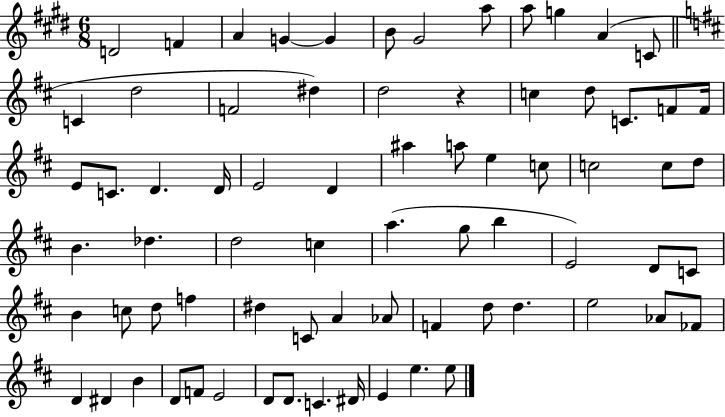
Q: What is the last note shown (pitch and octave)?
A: E5